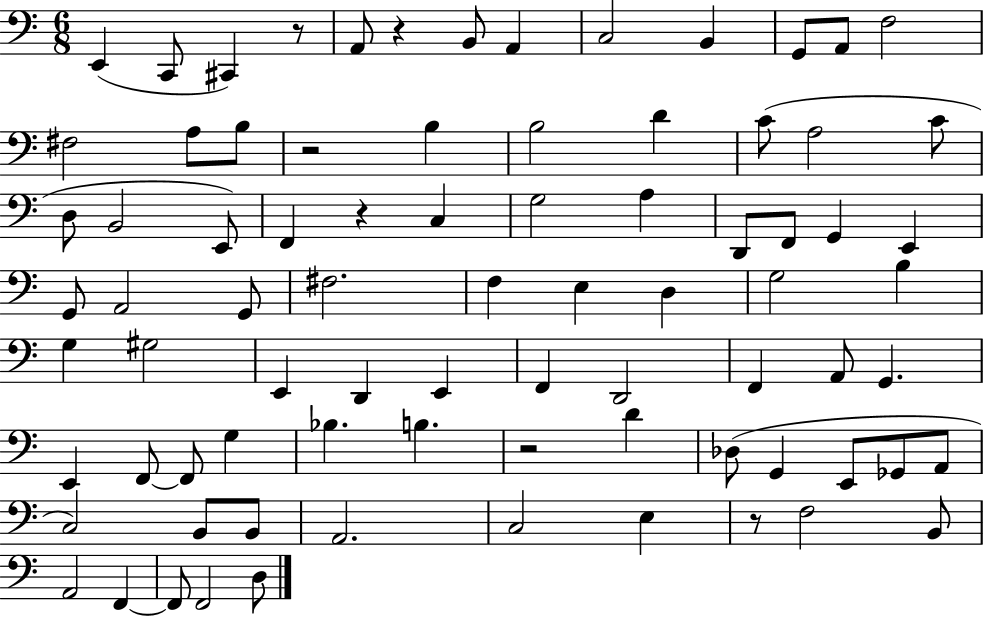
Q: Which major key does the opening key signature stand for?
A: C major